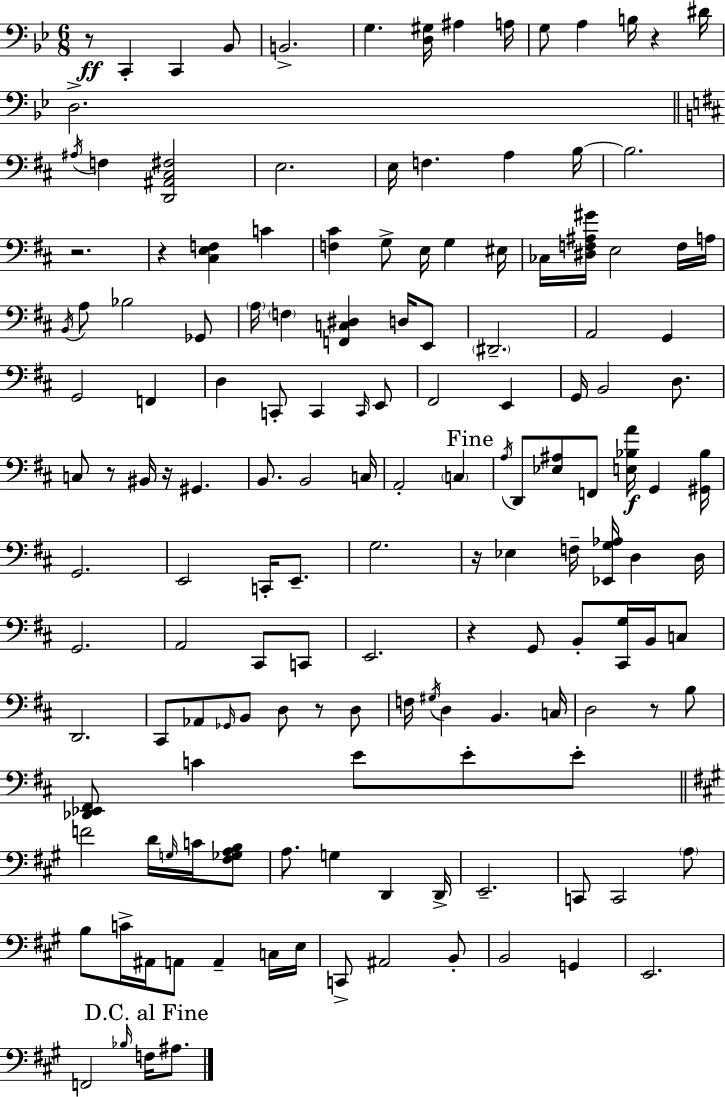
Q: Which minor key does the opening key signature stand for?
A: G minor